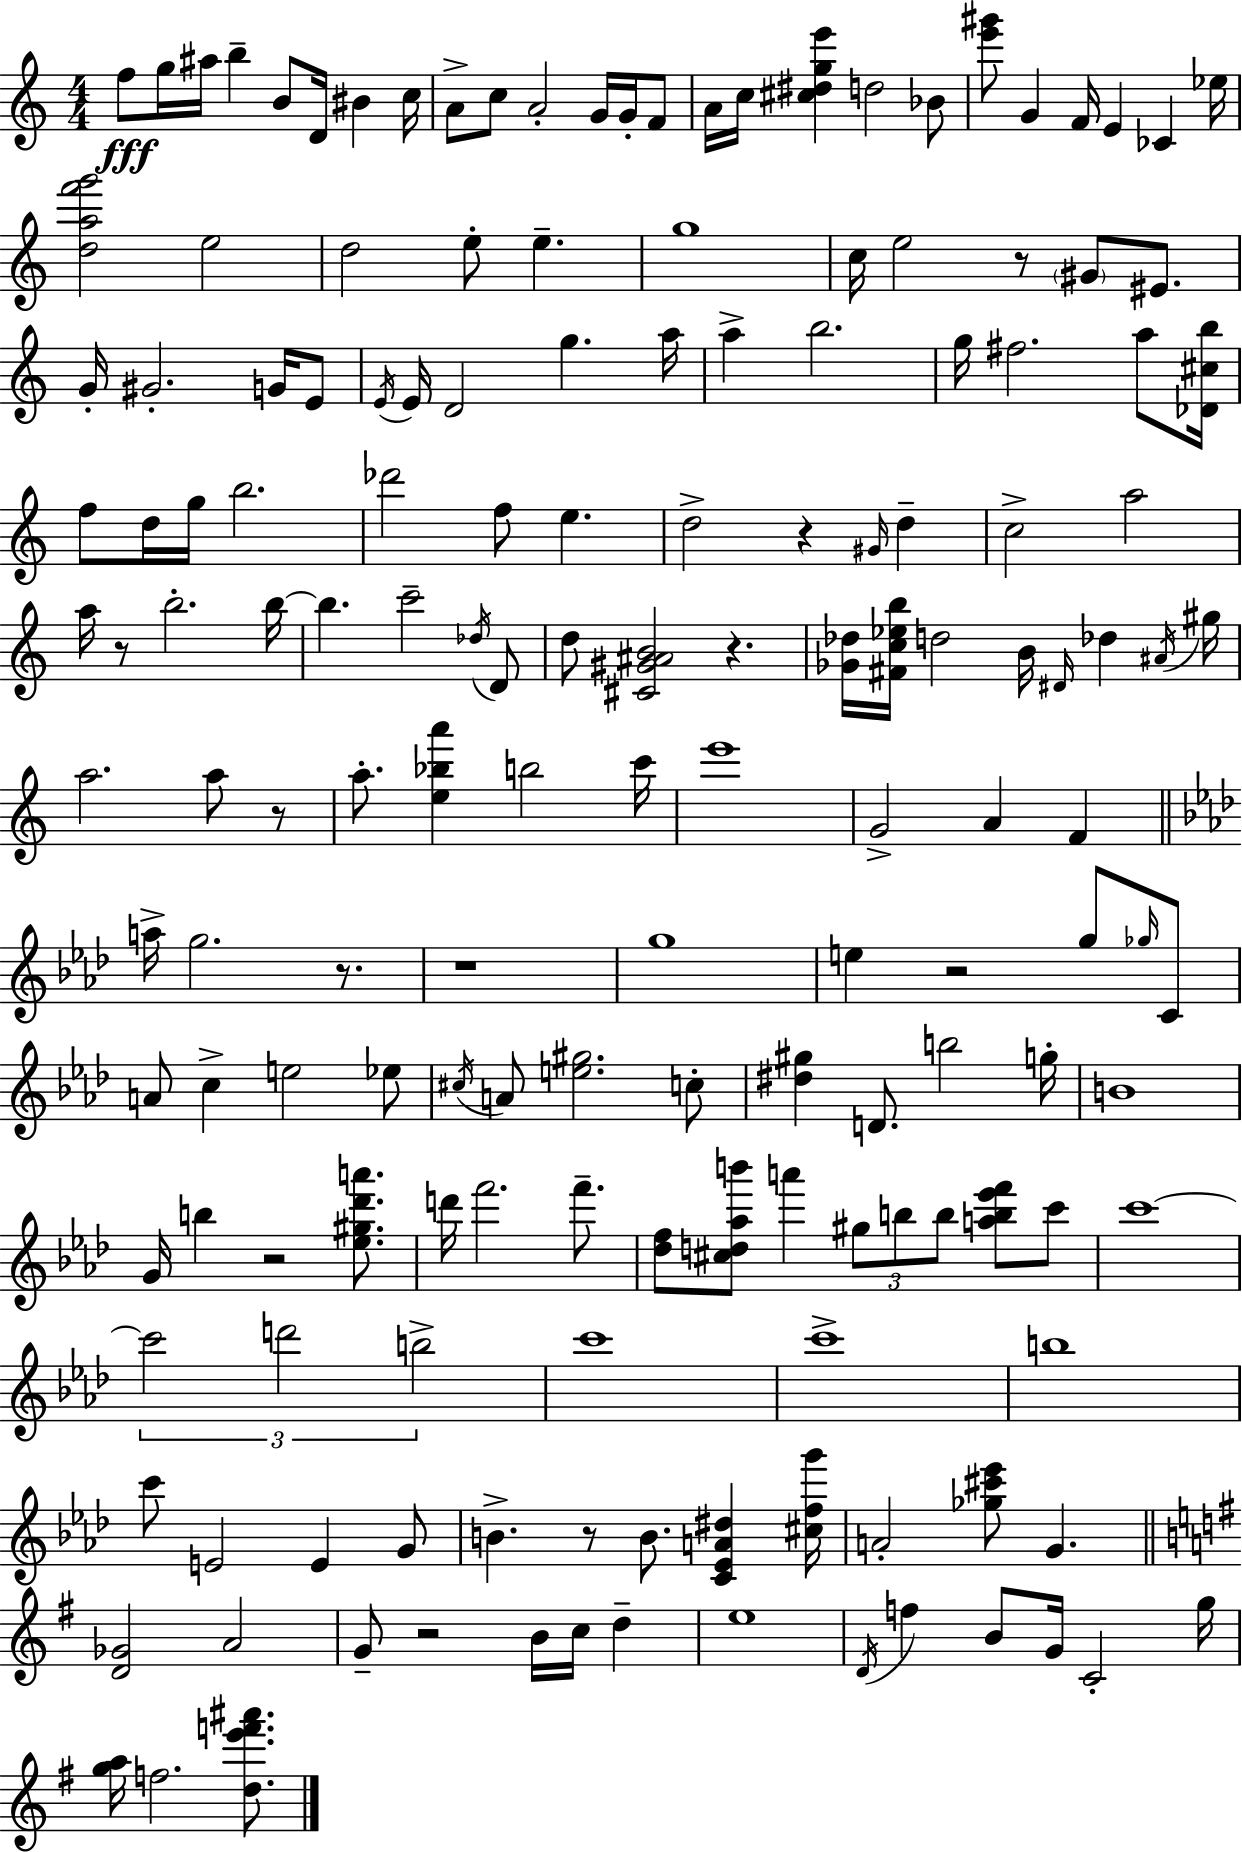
F5/e G5/s A#5/s B5/q B4/e D4/s B#4/q C5/s A4/e C5/e A4/h G4/s G4/s F4/e A4/s C5/s [C#5,D#5,G5,E6]/q D5/h Bb4/e [E6,G#6]/e G4/q F4/s E4/q Cb4/q Eb5/s [D5,A5,F6,G6]/h E5/h D5/h E5/e E5/q. G5/w C5/s E5/h R/e G#4/e E#4/e. G4/s G#4/h. G4/s E4/e {E4/s} E4/s D4/h G5/q. A5/s A5/q B5/h. G5/s F#5/h. A5/e [Db4,C#5,B5]/s F5/e D5/s G5/s B5/h. Db6/h F5/e E5/q. D5/h R/q {G#4/s} D5/q C5/h A5/h A5/s R/e B5/h. B5/s B5/q. C6/h {Db5/s} D4/e D5/e [C#4,G#4,A#4,B4]/h R/q. [Gb4,Db5]/s [F#4,C5,Eb5,B5]/s D5/h B4/s {D#4/s} Db5/q {A#4/s} G#5/s A5/h. A5/e R/e A5/e. [E5,Bb5,A6]/q B5/h C6/s E6/w G4/h A4/q F4/q A5/s G5/h. R/e. R/w G5/w E5/q R/h G5/e {Gb5/s} C4/e A4/e C5/q E5/h Eb5/e {C#5/s} A4/e [E5,G#5]/h. C5/e [D#5,G#5]/q D4/e. B5/h G5/s B4/w G4/s B5/q R/h [Eb5,G#5,Db6,A6]/e. D6/s F6/h. F6/e. [Db5,F5]/e [C#5,D5,Ab5,B6]/e A6/q 3(G#5/e B5/e B5/e) [A5,B5,Eb6,F6]/e C6/e C6/w 3(C6/h D6/h B5/h) C6/w C6/w B5/w C6/e E4/h E4/q G4/e B4/q. R/e B4/e. [C4,Eb4,A4,D#5]/q [C#5,F5,G6]/s A4/h [Gb5,C#6,Eb6]/e G4/q. [D4,Gb4]/h A4/h G4/e R/h B4/s C5/s D5/q E5/w {D4/s} F5/q B4/e G4/s C4/h G5/s [G5,A5]/s F5/h. [D5,E6,F6,A#6]/e.